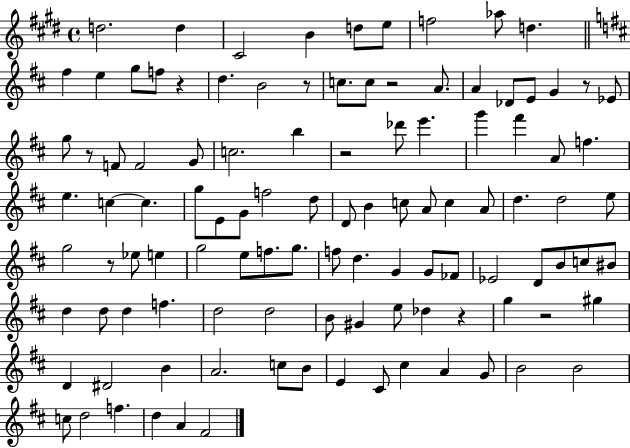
{
  \clef treble
  \time 4/4
  \defaultTimeSignature
  \key e \major
  d''2. d''4 | cis'2 b'4 d''8 e''8 | f''2 aes''8 d''4. | \bar "||" \break \key d \major fis''4 e''4 g''8 f''8 r4 | d''4. b'2 r8 | c''8. c''8 r2 a'8. | a'4 des'8 e'8 g'4 r8 ees'8 | \break g''8 r8 f'8 f'2 g'8 | c''2. b''4 | r2 des'''8 e'''4. | g'''4 fis'''4 a'8 f''4. | \break e''4. c''4~ c''4. | g''8 e'8 g'8 f''2 d''8 | d'8 b'4 c''8 a'8 c''4 a'8 | d''4. d''2 e''8 | \break g''2 r8 ees''8 e''4 | g''2 e''8 f''8. g''8. | f''8 d''4. g'4 g'8 fes'8 | ees'2 d'8 b'8 c''8 bis'8 | \break d''4 d''8 d''4 f''4. | d''2 d''2 | b'8 gis'4 e''8 des''4 r4 | g''4 r2 gis''4 | \break d'4 dis'2 b'4 | a'2. c''8 b'8 | e'4 cis'8 cis''4 a'4 g'8 | b'2 b'2 | \break c''8 d''2 f''4. | d''4 a'4 fis'2 | \bar "|."
}